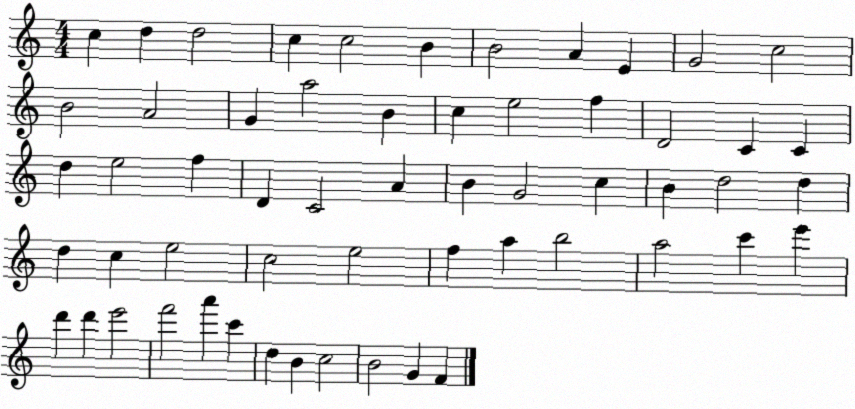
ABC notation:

X:1
T:
M:4/4
L:1/8
K:C
c2 d2 d4 | c2 c4 B2 | B4 A2 E2 | G4 c4 |
B4 A4 | G2 a4 B2 | c2 e4 f2 | D4 C2 C2 |
d2 e4 f2 | D2 C4 A2 | B2 G4 c2 | B2 d4 d2 |
d2 c2 e4 | c4 e4 | f2 a2 b4 | a4 c'2 e'2 |
d'2 d'2 e'4 | f'4 a'2 c'2 | d2 B2 c4 | B4 G2 F2 |]